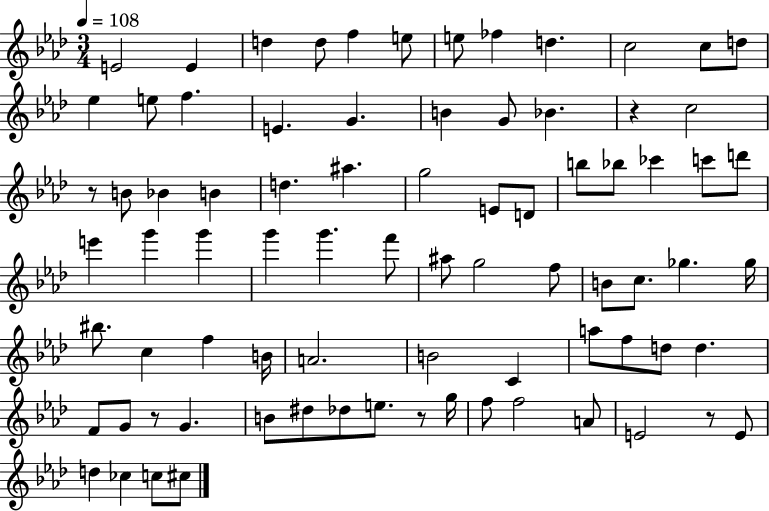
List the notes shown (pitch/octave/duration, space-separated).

E4/h E4/q D5/q D5/e F5/q E5/e E5/e Fb5/q D5/q. C5/h C5/e D5/e Eb5/q E5/e F5/q. E4/q. G4/q. B4/q G4/e Bb4/q. R/q C5/h R/e B4/e Bb4/q B4/q D5/q. A#5/q. G5/h E4/e D4/e B5/e Bb5/e Cb6/q C6/e D6/e E6/q G6/q G6/q G6/q G6/q. F6/e A#5/e G5/h F5/e B4/e C5/e. Gb5/q. Gb5/s B#5/e. C5/q F5/q B4/s A4/h. B4/h C4/q A5/e F5/e D5/e D5/q. F4/e G4/e R/e G4/q. B4/e D#5/e Db5/e E5/e. R/e G5/s F5/e F5/h A4/e E4/h R/e E4/e D5/q Cb5/q C5/e C#5/e